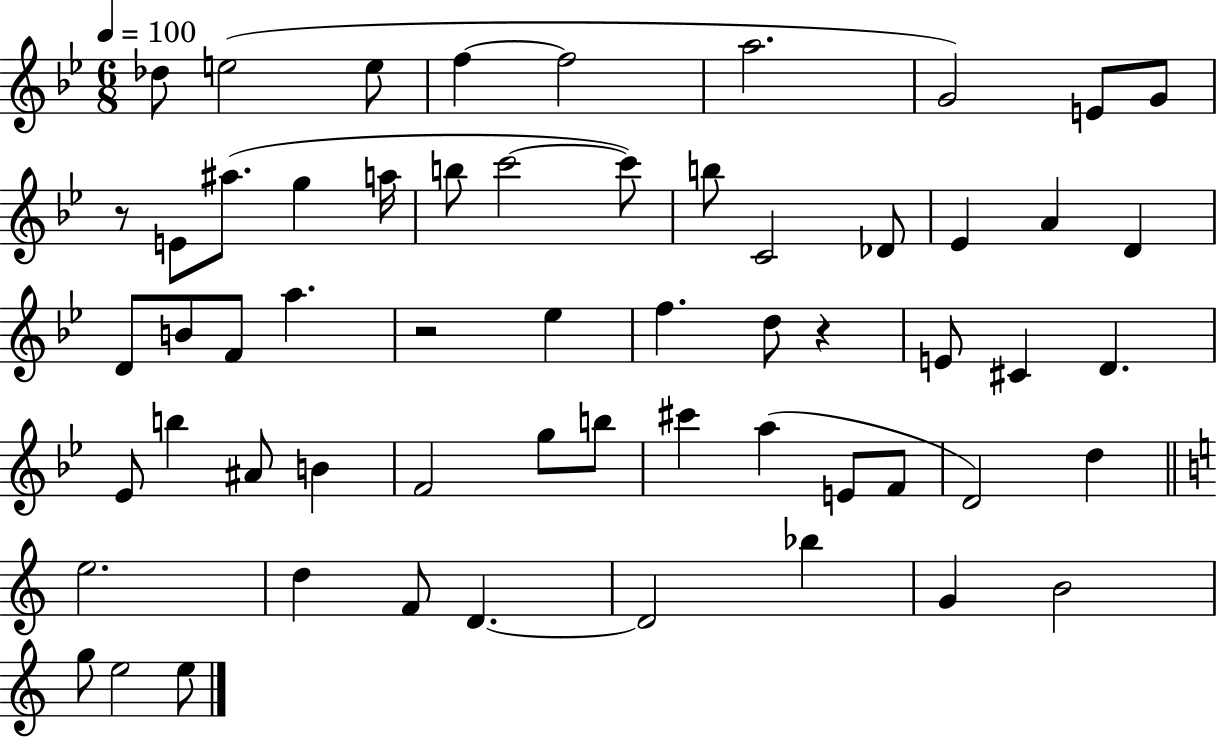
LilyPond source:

{
  \clef treble
  \numericTimeSignature
  \time 6/8
  \key bes \major
  \tempo 4 = 100
  des''8 e''2( e''8 | f''4~ f''2 | a''2. | g'2) e'8 g'8 | \break r8 e'8 ais''8.( g''4 a''16 | b''8 c'''2~ c'''8) | b''8 c'2 des'8 | ees'4 a'4 d'4 | \break d'8 b'8 f'8 a''4. | r2 ees''4 | f''4. d''8 r4 | e'8 cis'4 d'4. | \break ees'8 b''4 ais'8 b'4 | f'2 g''8 b''8 | cis'''4 a''4( e'8 f'8 | d'2) d''4 | \break \bar "||" \break \key c \major e''2. | d''4 f'8 d'4.~ | d'2 bes''4 | g'4 b'2 | \break g''8 e''2 e''8 | \bar "|."
}